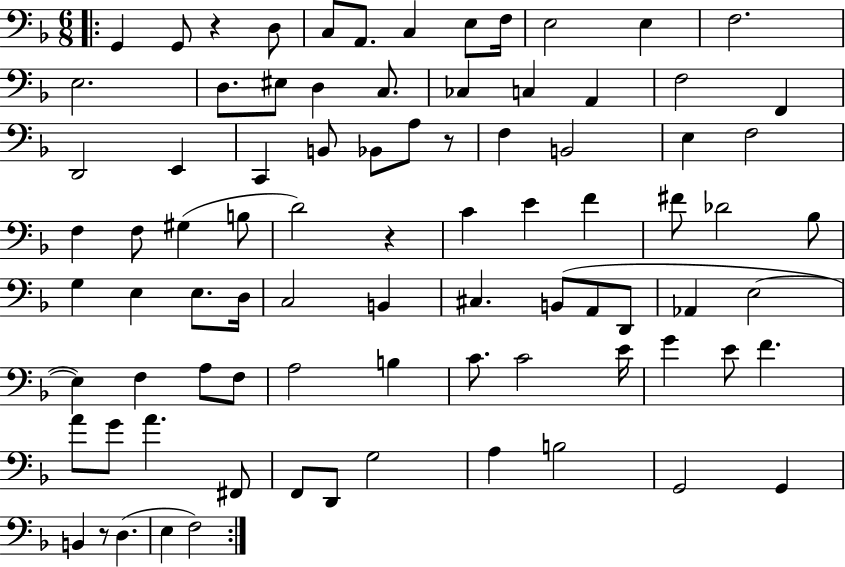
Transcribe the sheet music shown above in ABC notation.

X:1
T:
M:6/8
L:1/8
K:F clef=bass
|: G,,2 G,, z2 D, | C, A,,3/2 C,2 E, F,/2 | E,4 E,2 | F,6 |
E,6 | D,3/2 ^E, D,2 C,3/2 | _C,2 =C,2 A,,2 | F,4 F,,2 |
D,,4 E,,2 | C,,2 =B,, _B,, A, z | F,2 =B,,4 | E,2 F,4 |
F,2 F, (^G,2 =B, | D4) z2 | C2 E2 F2 | ^F _D4 B, |
G,2 E,2 E,3/2 D,/2 | C,4 =B,,2 | ^C,3 (=B,, A,, D,, | _A,,2 E,4- |
E,2) F,2 A, F, | A,4 =B,2 | C3/2 C4 E/2 | G2 E F3 |
A G A3 ^F,, | F,, D,, G,4 | A,2 =B,4 | G,,4 G,,2 |
=B,,2 z (D,3 | E,2 F,4) :|